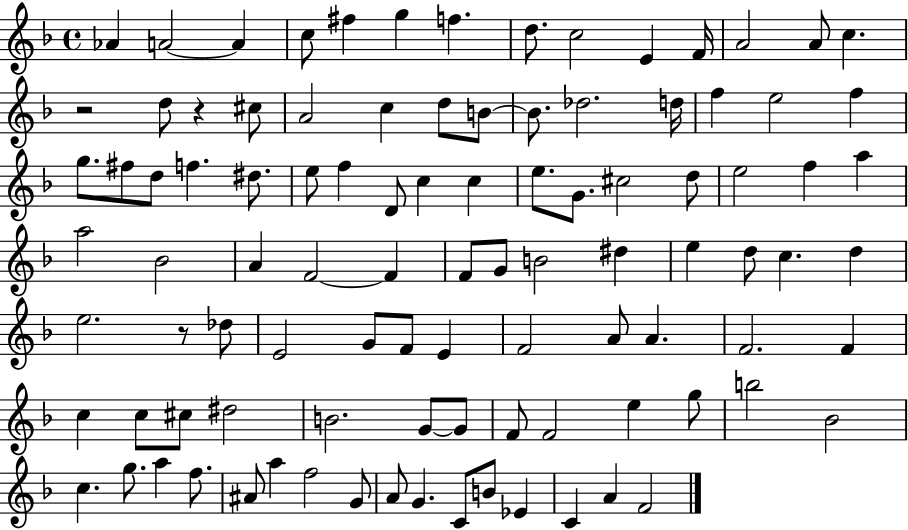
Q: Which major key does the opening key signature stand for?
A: F major